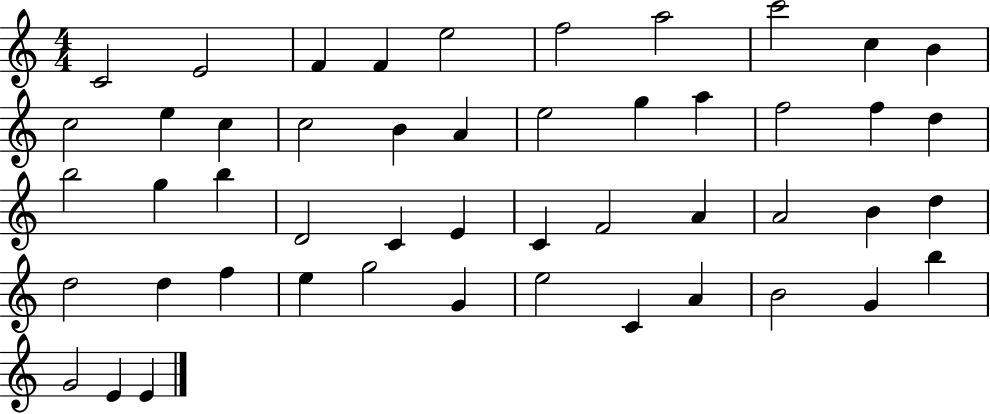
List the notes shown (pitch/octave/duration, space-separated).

C4/h E4/h F4/q F4/q E5/h F5/h A5/h C6/h C5/q B4/q C5/h E5/q C5/q C5/h B4/q A4/q E5/h G5/q A5/q F5/h F5/q D5/q B5/h G5/q B5/q D4/h C4/q E4/q C4/q F4/h A4/q A4/h B4/q D5/q D5/h D5/q F5/q E5/q G5/h G4/q E5/h C4/q A4/q B4/h G4/q B5/q G4/h E4/q E4/q